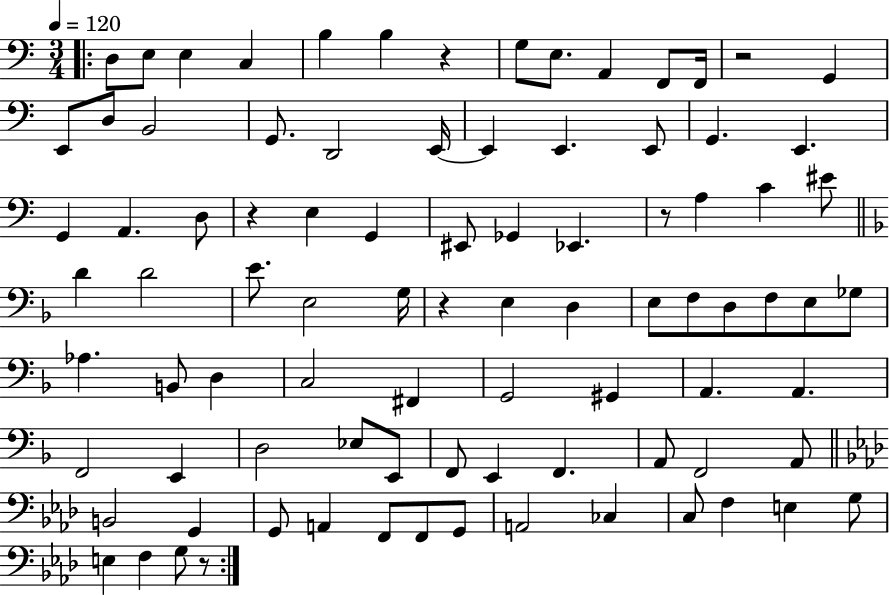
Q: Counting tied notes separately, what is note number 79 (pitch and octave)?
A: E3